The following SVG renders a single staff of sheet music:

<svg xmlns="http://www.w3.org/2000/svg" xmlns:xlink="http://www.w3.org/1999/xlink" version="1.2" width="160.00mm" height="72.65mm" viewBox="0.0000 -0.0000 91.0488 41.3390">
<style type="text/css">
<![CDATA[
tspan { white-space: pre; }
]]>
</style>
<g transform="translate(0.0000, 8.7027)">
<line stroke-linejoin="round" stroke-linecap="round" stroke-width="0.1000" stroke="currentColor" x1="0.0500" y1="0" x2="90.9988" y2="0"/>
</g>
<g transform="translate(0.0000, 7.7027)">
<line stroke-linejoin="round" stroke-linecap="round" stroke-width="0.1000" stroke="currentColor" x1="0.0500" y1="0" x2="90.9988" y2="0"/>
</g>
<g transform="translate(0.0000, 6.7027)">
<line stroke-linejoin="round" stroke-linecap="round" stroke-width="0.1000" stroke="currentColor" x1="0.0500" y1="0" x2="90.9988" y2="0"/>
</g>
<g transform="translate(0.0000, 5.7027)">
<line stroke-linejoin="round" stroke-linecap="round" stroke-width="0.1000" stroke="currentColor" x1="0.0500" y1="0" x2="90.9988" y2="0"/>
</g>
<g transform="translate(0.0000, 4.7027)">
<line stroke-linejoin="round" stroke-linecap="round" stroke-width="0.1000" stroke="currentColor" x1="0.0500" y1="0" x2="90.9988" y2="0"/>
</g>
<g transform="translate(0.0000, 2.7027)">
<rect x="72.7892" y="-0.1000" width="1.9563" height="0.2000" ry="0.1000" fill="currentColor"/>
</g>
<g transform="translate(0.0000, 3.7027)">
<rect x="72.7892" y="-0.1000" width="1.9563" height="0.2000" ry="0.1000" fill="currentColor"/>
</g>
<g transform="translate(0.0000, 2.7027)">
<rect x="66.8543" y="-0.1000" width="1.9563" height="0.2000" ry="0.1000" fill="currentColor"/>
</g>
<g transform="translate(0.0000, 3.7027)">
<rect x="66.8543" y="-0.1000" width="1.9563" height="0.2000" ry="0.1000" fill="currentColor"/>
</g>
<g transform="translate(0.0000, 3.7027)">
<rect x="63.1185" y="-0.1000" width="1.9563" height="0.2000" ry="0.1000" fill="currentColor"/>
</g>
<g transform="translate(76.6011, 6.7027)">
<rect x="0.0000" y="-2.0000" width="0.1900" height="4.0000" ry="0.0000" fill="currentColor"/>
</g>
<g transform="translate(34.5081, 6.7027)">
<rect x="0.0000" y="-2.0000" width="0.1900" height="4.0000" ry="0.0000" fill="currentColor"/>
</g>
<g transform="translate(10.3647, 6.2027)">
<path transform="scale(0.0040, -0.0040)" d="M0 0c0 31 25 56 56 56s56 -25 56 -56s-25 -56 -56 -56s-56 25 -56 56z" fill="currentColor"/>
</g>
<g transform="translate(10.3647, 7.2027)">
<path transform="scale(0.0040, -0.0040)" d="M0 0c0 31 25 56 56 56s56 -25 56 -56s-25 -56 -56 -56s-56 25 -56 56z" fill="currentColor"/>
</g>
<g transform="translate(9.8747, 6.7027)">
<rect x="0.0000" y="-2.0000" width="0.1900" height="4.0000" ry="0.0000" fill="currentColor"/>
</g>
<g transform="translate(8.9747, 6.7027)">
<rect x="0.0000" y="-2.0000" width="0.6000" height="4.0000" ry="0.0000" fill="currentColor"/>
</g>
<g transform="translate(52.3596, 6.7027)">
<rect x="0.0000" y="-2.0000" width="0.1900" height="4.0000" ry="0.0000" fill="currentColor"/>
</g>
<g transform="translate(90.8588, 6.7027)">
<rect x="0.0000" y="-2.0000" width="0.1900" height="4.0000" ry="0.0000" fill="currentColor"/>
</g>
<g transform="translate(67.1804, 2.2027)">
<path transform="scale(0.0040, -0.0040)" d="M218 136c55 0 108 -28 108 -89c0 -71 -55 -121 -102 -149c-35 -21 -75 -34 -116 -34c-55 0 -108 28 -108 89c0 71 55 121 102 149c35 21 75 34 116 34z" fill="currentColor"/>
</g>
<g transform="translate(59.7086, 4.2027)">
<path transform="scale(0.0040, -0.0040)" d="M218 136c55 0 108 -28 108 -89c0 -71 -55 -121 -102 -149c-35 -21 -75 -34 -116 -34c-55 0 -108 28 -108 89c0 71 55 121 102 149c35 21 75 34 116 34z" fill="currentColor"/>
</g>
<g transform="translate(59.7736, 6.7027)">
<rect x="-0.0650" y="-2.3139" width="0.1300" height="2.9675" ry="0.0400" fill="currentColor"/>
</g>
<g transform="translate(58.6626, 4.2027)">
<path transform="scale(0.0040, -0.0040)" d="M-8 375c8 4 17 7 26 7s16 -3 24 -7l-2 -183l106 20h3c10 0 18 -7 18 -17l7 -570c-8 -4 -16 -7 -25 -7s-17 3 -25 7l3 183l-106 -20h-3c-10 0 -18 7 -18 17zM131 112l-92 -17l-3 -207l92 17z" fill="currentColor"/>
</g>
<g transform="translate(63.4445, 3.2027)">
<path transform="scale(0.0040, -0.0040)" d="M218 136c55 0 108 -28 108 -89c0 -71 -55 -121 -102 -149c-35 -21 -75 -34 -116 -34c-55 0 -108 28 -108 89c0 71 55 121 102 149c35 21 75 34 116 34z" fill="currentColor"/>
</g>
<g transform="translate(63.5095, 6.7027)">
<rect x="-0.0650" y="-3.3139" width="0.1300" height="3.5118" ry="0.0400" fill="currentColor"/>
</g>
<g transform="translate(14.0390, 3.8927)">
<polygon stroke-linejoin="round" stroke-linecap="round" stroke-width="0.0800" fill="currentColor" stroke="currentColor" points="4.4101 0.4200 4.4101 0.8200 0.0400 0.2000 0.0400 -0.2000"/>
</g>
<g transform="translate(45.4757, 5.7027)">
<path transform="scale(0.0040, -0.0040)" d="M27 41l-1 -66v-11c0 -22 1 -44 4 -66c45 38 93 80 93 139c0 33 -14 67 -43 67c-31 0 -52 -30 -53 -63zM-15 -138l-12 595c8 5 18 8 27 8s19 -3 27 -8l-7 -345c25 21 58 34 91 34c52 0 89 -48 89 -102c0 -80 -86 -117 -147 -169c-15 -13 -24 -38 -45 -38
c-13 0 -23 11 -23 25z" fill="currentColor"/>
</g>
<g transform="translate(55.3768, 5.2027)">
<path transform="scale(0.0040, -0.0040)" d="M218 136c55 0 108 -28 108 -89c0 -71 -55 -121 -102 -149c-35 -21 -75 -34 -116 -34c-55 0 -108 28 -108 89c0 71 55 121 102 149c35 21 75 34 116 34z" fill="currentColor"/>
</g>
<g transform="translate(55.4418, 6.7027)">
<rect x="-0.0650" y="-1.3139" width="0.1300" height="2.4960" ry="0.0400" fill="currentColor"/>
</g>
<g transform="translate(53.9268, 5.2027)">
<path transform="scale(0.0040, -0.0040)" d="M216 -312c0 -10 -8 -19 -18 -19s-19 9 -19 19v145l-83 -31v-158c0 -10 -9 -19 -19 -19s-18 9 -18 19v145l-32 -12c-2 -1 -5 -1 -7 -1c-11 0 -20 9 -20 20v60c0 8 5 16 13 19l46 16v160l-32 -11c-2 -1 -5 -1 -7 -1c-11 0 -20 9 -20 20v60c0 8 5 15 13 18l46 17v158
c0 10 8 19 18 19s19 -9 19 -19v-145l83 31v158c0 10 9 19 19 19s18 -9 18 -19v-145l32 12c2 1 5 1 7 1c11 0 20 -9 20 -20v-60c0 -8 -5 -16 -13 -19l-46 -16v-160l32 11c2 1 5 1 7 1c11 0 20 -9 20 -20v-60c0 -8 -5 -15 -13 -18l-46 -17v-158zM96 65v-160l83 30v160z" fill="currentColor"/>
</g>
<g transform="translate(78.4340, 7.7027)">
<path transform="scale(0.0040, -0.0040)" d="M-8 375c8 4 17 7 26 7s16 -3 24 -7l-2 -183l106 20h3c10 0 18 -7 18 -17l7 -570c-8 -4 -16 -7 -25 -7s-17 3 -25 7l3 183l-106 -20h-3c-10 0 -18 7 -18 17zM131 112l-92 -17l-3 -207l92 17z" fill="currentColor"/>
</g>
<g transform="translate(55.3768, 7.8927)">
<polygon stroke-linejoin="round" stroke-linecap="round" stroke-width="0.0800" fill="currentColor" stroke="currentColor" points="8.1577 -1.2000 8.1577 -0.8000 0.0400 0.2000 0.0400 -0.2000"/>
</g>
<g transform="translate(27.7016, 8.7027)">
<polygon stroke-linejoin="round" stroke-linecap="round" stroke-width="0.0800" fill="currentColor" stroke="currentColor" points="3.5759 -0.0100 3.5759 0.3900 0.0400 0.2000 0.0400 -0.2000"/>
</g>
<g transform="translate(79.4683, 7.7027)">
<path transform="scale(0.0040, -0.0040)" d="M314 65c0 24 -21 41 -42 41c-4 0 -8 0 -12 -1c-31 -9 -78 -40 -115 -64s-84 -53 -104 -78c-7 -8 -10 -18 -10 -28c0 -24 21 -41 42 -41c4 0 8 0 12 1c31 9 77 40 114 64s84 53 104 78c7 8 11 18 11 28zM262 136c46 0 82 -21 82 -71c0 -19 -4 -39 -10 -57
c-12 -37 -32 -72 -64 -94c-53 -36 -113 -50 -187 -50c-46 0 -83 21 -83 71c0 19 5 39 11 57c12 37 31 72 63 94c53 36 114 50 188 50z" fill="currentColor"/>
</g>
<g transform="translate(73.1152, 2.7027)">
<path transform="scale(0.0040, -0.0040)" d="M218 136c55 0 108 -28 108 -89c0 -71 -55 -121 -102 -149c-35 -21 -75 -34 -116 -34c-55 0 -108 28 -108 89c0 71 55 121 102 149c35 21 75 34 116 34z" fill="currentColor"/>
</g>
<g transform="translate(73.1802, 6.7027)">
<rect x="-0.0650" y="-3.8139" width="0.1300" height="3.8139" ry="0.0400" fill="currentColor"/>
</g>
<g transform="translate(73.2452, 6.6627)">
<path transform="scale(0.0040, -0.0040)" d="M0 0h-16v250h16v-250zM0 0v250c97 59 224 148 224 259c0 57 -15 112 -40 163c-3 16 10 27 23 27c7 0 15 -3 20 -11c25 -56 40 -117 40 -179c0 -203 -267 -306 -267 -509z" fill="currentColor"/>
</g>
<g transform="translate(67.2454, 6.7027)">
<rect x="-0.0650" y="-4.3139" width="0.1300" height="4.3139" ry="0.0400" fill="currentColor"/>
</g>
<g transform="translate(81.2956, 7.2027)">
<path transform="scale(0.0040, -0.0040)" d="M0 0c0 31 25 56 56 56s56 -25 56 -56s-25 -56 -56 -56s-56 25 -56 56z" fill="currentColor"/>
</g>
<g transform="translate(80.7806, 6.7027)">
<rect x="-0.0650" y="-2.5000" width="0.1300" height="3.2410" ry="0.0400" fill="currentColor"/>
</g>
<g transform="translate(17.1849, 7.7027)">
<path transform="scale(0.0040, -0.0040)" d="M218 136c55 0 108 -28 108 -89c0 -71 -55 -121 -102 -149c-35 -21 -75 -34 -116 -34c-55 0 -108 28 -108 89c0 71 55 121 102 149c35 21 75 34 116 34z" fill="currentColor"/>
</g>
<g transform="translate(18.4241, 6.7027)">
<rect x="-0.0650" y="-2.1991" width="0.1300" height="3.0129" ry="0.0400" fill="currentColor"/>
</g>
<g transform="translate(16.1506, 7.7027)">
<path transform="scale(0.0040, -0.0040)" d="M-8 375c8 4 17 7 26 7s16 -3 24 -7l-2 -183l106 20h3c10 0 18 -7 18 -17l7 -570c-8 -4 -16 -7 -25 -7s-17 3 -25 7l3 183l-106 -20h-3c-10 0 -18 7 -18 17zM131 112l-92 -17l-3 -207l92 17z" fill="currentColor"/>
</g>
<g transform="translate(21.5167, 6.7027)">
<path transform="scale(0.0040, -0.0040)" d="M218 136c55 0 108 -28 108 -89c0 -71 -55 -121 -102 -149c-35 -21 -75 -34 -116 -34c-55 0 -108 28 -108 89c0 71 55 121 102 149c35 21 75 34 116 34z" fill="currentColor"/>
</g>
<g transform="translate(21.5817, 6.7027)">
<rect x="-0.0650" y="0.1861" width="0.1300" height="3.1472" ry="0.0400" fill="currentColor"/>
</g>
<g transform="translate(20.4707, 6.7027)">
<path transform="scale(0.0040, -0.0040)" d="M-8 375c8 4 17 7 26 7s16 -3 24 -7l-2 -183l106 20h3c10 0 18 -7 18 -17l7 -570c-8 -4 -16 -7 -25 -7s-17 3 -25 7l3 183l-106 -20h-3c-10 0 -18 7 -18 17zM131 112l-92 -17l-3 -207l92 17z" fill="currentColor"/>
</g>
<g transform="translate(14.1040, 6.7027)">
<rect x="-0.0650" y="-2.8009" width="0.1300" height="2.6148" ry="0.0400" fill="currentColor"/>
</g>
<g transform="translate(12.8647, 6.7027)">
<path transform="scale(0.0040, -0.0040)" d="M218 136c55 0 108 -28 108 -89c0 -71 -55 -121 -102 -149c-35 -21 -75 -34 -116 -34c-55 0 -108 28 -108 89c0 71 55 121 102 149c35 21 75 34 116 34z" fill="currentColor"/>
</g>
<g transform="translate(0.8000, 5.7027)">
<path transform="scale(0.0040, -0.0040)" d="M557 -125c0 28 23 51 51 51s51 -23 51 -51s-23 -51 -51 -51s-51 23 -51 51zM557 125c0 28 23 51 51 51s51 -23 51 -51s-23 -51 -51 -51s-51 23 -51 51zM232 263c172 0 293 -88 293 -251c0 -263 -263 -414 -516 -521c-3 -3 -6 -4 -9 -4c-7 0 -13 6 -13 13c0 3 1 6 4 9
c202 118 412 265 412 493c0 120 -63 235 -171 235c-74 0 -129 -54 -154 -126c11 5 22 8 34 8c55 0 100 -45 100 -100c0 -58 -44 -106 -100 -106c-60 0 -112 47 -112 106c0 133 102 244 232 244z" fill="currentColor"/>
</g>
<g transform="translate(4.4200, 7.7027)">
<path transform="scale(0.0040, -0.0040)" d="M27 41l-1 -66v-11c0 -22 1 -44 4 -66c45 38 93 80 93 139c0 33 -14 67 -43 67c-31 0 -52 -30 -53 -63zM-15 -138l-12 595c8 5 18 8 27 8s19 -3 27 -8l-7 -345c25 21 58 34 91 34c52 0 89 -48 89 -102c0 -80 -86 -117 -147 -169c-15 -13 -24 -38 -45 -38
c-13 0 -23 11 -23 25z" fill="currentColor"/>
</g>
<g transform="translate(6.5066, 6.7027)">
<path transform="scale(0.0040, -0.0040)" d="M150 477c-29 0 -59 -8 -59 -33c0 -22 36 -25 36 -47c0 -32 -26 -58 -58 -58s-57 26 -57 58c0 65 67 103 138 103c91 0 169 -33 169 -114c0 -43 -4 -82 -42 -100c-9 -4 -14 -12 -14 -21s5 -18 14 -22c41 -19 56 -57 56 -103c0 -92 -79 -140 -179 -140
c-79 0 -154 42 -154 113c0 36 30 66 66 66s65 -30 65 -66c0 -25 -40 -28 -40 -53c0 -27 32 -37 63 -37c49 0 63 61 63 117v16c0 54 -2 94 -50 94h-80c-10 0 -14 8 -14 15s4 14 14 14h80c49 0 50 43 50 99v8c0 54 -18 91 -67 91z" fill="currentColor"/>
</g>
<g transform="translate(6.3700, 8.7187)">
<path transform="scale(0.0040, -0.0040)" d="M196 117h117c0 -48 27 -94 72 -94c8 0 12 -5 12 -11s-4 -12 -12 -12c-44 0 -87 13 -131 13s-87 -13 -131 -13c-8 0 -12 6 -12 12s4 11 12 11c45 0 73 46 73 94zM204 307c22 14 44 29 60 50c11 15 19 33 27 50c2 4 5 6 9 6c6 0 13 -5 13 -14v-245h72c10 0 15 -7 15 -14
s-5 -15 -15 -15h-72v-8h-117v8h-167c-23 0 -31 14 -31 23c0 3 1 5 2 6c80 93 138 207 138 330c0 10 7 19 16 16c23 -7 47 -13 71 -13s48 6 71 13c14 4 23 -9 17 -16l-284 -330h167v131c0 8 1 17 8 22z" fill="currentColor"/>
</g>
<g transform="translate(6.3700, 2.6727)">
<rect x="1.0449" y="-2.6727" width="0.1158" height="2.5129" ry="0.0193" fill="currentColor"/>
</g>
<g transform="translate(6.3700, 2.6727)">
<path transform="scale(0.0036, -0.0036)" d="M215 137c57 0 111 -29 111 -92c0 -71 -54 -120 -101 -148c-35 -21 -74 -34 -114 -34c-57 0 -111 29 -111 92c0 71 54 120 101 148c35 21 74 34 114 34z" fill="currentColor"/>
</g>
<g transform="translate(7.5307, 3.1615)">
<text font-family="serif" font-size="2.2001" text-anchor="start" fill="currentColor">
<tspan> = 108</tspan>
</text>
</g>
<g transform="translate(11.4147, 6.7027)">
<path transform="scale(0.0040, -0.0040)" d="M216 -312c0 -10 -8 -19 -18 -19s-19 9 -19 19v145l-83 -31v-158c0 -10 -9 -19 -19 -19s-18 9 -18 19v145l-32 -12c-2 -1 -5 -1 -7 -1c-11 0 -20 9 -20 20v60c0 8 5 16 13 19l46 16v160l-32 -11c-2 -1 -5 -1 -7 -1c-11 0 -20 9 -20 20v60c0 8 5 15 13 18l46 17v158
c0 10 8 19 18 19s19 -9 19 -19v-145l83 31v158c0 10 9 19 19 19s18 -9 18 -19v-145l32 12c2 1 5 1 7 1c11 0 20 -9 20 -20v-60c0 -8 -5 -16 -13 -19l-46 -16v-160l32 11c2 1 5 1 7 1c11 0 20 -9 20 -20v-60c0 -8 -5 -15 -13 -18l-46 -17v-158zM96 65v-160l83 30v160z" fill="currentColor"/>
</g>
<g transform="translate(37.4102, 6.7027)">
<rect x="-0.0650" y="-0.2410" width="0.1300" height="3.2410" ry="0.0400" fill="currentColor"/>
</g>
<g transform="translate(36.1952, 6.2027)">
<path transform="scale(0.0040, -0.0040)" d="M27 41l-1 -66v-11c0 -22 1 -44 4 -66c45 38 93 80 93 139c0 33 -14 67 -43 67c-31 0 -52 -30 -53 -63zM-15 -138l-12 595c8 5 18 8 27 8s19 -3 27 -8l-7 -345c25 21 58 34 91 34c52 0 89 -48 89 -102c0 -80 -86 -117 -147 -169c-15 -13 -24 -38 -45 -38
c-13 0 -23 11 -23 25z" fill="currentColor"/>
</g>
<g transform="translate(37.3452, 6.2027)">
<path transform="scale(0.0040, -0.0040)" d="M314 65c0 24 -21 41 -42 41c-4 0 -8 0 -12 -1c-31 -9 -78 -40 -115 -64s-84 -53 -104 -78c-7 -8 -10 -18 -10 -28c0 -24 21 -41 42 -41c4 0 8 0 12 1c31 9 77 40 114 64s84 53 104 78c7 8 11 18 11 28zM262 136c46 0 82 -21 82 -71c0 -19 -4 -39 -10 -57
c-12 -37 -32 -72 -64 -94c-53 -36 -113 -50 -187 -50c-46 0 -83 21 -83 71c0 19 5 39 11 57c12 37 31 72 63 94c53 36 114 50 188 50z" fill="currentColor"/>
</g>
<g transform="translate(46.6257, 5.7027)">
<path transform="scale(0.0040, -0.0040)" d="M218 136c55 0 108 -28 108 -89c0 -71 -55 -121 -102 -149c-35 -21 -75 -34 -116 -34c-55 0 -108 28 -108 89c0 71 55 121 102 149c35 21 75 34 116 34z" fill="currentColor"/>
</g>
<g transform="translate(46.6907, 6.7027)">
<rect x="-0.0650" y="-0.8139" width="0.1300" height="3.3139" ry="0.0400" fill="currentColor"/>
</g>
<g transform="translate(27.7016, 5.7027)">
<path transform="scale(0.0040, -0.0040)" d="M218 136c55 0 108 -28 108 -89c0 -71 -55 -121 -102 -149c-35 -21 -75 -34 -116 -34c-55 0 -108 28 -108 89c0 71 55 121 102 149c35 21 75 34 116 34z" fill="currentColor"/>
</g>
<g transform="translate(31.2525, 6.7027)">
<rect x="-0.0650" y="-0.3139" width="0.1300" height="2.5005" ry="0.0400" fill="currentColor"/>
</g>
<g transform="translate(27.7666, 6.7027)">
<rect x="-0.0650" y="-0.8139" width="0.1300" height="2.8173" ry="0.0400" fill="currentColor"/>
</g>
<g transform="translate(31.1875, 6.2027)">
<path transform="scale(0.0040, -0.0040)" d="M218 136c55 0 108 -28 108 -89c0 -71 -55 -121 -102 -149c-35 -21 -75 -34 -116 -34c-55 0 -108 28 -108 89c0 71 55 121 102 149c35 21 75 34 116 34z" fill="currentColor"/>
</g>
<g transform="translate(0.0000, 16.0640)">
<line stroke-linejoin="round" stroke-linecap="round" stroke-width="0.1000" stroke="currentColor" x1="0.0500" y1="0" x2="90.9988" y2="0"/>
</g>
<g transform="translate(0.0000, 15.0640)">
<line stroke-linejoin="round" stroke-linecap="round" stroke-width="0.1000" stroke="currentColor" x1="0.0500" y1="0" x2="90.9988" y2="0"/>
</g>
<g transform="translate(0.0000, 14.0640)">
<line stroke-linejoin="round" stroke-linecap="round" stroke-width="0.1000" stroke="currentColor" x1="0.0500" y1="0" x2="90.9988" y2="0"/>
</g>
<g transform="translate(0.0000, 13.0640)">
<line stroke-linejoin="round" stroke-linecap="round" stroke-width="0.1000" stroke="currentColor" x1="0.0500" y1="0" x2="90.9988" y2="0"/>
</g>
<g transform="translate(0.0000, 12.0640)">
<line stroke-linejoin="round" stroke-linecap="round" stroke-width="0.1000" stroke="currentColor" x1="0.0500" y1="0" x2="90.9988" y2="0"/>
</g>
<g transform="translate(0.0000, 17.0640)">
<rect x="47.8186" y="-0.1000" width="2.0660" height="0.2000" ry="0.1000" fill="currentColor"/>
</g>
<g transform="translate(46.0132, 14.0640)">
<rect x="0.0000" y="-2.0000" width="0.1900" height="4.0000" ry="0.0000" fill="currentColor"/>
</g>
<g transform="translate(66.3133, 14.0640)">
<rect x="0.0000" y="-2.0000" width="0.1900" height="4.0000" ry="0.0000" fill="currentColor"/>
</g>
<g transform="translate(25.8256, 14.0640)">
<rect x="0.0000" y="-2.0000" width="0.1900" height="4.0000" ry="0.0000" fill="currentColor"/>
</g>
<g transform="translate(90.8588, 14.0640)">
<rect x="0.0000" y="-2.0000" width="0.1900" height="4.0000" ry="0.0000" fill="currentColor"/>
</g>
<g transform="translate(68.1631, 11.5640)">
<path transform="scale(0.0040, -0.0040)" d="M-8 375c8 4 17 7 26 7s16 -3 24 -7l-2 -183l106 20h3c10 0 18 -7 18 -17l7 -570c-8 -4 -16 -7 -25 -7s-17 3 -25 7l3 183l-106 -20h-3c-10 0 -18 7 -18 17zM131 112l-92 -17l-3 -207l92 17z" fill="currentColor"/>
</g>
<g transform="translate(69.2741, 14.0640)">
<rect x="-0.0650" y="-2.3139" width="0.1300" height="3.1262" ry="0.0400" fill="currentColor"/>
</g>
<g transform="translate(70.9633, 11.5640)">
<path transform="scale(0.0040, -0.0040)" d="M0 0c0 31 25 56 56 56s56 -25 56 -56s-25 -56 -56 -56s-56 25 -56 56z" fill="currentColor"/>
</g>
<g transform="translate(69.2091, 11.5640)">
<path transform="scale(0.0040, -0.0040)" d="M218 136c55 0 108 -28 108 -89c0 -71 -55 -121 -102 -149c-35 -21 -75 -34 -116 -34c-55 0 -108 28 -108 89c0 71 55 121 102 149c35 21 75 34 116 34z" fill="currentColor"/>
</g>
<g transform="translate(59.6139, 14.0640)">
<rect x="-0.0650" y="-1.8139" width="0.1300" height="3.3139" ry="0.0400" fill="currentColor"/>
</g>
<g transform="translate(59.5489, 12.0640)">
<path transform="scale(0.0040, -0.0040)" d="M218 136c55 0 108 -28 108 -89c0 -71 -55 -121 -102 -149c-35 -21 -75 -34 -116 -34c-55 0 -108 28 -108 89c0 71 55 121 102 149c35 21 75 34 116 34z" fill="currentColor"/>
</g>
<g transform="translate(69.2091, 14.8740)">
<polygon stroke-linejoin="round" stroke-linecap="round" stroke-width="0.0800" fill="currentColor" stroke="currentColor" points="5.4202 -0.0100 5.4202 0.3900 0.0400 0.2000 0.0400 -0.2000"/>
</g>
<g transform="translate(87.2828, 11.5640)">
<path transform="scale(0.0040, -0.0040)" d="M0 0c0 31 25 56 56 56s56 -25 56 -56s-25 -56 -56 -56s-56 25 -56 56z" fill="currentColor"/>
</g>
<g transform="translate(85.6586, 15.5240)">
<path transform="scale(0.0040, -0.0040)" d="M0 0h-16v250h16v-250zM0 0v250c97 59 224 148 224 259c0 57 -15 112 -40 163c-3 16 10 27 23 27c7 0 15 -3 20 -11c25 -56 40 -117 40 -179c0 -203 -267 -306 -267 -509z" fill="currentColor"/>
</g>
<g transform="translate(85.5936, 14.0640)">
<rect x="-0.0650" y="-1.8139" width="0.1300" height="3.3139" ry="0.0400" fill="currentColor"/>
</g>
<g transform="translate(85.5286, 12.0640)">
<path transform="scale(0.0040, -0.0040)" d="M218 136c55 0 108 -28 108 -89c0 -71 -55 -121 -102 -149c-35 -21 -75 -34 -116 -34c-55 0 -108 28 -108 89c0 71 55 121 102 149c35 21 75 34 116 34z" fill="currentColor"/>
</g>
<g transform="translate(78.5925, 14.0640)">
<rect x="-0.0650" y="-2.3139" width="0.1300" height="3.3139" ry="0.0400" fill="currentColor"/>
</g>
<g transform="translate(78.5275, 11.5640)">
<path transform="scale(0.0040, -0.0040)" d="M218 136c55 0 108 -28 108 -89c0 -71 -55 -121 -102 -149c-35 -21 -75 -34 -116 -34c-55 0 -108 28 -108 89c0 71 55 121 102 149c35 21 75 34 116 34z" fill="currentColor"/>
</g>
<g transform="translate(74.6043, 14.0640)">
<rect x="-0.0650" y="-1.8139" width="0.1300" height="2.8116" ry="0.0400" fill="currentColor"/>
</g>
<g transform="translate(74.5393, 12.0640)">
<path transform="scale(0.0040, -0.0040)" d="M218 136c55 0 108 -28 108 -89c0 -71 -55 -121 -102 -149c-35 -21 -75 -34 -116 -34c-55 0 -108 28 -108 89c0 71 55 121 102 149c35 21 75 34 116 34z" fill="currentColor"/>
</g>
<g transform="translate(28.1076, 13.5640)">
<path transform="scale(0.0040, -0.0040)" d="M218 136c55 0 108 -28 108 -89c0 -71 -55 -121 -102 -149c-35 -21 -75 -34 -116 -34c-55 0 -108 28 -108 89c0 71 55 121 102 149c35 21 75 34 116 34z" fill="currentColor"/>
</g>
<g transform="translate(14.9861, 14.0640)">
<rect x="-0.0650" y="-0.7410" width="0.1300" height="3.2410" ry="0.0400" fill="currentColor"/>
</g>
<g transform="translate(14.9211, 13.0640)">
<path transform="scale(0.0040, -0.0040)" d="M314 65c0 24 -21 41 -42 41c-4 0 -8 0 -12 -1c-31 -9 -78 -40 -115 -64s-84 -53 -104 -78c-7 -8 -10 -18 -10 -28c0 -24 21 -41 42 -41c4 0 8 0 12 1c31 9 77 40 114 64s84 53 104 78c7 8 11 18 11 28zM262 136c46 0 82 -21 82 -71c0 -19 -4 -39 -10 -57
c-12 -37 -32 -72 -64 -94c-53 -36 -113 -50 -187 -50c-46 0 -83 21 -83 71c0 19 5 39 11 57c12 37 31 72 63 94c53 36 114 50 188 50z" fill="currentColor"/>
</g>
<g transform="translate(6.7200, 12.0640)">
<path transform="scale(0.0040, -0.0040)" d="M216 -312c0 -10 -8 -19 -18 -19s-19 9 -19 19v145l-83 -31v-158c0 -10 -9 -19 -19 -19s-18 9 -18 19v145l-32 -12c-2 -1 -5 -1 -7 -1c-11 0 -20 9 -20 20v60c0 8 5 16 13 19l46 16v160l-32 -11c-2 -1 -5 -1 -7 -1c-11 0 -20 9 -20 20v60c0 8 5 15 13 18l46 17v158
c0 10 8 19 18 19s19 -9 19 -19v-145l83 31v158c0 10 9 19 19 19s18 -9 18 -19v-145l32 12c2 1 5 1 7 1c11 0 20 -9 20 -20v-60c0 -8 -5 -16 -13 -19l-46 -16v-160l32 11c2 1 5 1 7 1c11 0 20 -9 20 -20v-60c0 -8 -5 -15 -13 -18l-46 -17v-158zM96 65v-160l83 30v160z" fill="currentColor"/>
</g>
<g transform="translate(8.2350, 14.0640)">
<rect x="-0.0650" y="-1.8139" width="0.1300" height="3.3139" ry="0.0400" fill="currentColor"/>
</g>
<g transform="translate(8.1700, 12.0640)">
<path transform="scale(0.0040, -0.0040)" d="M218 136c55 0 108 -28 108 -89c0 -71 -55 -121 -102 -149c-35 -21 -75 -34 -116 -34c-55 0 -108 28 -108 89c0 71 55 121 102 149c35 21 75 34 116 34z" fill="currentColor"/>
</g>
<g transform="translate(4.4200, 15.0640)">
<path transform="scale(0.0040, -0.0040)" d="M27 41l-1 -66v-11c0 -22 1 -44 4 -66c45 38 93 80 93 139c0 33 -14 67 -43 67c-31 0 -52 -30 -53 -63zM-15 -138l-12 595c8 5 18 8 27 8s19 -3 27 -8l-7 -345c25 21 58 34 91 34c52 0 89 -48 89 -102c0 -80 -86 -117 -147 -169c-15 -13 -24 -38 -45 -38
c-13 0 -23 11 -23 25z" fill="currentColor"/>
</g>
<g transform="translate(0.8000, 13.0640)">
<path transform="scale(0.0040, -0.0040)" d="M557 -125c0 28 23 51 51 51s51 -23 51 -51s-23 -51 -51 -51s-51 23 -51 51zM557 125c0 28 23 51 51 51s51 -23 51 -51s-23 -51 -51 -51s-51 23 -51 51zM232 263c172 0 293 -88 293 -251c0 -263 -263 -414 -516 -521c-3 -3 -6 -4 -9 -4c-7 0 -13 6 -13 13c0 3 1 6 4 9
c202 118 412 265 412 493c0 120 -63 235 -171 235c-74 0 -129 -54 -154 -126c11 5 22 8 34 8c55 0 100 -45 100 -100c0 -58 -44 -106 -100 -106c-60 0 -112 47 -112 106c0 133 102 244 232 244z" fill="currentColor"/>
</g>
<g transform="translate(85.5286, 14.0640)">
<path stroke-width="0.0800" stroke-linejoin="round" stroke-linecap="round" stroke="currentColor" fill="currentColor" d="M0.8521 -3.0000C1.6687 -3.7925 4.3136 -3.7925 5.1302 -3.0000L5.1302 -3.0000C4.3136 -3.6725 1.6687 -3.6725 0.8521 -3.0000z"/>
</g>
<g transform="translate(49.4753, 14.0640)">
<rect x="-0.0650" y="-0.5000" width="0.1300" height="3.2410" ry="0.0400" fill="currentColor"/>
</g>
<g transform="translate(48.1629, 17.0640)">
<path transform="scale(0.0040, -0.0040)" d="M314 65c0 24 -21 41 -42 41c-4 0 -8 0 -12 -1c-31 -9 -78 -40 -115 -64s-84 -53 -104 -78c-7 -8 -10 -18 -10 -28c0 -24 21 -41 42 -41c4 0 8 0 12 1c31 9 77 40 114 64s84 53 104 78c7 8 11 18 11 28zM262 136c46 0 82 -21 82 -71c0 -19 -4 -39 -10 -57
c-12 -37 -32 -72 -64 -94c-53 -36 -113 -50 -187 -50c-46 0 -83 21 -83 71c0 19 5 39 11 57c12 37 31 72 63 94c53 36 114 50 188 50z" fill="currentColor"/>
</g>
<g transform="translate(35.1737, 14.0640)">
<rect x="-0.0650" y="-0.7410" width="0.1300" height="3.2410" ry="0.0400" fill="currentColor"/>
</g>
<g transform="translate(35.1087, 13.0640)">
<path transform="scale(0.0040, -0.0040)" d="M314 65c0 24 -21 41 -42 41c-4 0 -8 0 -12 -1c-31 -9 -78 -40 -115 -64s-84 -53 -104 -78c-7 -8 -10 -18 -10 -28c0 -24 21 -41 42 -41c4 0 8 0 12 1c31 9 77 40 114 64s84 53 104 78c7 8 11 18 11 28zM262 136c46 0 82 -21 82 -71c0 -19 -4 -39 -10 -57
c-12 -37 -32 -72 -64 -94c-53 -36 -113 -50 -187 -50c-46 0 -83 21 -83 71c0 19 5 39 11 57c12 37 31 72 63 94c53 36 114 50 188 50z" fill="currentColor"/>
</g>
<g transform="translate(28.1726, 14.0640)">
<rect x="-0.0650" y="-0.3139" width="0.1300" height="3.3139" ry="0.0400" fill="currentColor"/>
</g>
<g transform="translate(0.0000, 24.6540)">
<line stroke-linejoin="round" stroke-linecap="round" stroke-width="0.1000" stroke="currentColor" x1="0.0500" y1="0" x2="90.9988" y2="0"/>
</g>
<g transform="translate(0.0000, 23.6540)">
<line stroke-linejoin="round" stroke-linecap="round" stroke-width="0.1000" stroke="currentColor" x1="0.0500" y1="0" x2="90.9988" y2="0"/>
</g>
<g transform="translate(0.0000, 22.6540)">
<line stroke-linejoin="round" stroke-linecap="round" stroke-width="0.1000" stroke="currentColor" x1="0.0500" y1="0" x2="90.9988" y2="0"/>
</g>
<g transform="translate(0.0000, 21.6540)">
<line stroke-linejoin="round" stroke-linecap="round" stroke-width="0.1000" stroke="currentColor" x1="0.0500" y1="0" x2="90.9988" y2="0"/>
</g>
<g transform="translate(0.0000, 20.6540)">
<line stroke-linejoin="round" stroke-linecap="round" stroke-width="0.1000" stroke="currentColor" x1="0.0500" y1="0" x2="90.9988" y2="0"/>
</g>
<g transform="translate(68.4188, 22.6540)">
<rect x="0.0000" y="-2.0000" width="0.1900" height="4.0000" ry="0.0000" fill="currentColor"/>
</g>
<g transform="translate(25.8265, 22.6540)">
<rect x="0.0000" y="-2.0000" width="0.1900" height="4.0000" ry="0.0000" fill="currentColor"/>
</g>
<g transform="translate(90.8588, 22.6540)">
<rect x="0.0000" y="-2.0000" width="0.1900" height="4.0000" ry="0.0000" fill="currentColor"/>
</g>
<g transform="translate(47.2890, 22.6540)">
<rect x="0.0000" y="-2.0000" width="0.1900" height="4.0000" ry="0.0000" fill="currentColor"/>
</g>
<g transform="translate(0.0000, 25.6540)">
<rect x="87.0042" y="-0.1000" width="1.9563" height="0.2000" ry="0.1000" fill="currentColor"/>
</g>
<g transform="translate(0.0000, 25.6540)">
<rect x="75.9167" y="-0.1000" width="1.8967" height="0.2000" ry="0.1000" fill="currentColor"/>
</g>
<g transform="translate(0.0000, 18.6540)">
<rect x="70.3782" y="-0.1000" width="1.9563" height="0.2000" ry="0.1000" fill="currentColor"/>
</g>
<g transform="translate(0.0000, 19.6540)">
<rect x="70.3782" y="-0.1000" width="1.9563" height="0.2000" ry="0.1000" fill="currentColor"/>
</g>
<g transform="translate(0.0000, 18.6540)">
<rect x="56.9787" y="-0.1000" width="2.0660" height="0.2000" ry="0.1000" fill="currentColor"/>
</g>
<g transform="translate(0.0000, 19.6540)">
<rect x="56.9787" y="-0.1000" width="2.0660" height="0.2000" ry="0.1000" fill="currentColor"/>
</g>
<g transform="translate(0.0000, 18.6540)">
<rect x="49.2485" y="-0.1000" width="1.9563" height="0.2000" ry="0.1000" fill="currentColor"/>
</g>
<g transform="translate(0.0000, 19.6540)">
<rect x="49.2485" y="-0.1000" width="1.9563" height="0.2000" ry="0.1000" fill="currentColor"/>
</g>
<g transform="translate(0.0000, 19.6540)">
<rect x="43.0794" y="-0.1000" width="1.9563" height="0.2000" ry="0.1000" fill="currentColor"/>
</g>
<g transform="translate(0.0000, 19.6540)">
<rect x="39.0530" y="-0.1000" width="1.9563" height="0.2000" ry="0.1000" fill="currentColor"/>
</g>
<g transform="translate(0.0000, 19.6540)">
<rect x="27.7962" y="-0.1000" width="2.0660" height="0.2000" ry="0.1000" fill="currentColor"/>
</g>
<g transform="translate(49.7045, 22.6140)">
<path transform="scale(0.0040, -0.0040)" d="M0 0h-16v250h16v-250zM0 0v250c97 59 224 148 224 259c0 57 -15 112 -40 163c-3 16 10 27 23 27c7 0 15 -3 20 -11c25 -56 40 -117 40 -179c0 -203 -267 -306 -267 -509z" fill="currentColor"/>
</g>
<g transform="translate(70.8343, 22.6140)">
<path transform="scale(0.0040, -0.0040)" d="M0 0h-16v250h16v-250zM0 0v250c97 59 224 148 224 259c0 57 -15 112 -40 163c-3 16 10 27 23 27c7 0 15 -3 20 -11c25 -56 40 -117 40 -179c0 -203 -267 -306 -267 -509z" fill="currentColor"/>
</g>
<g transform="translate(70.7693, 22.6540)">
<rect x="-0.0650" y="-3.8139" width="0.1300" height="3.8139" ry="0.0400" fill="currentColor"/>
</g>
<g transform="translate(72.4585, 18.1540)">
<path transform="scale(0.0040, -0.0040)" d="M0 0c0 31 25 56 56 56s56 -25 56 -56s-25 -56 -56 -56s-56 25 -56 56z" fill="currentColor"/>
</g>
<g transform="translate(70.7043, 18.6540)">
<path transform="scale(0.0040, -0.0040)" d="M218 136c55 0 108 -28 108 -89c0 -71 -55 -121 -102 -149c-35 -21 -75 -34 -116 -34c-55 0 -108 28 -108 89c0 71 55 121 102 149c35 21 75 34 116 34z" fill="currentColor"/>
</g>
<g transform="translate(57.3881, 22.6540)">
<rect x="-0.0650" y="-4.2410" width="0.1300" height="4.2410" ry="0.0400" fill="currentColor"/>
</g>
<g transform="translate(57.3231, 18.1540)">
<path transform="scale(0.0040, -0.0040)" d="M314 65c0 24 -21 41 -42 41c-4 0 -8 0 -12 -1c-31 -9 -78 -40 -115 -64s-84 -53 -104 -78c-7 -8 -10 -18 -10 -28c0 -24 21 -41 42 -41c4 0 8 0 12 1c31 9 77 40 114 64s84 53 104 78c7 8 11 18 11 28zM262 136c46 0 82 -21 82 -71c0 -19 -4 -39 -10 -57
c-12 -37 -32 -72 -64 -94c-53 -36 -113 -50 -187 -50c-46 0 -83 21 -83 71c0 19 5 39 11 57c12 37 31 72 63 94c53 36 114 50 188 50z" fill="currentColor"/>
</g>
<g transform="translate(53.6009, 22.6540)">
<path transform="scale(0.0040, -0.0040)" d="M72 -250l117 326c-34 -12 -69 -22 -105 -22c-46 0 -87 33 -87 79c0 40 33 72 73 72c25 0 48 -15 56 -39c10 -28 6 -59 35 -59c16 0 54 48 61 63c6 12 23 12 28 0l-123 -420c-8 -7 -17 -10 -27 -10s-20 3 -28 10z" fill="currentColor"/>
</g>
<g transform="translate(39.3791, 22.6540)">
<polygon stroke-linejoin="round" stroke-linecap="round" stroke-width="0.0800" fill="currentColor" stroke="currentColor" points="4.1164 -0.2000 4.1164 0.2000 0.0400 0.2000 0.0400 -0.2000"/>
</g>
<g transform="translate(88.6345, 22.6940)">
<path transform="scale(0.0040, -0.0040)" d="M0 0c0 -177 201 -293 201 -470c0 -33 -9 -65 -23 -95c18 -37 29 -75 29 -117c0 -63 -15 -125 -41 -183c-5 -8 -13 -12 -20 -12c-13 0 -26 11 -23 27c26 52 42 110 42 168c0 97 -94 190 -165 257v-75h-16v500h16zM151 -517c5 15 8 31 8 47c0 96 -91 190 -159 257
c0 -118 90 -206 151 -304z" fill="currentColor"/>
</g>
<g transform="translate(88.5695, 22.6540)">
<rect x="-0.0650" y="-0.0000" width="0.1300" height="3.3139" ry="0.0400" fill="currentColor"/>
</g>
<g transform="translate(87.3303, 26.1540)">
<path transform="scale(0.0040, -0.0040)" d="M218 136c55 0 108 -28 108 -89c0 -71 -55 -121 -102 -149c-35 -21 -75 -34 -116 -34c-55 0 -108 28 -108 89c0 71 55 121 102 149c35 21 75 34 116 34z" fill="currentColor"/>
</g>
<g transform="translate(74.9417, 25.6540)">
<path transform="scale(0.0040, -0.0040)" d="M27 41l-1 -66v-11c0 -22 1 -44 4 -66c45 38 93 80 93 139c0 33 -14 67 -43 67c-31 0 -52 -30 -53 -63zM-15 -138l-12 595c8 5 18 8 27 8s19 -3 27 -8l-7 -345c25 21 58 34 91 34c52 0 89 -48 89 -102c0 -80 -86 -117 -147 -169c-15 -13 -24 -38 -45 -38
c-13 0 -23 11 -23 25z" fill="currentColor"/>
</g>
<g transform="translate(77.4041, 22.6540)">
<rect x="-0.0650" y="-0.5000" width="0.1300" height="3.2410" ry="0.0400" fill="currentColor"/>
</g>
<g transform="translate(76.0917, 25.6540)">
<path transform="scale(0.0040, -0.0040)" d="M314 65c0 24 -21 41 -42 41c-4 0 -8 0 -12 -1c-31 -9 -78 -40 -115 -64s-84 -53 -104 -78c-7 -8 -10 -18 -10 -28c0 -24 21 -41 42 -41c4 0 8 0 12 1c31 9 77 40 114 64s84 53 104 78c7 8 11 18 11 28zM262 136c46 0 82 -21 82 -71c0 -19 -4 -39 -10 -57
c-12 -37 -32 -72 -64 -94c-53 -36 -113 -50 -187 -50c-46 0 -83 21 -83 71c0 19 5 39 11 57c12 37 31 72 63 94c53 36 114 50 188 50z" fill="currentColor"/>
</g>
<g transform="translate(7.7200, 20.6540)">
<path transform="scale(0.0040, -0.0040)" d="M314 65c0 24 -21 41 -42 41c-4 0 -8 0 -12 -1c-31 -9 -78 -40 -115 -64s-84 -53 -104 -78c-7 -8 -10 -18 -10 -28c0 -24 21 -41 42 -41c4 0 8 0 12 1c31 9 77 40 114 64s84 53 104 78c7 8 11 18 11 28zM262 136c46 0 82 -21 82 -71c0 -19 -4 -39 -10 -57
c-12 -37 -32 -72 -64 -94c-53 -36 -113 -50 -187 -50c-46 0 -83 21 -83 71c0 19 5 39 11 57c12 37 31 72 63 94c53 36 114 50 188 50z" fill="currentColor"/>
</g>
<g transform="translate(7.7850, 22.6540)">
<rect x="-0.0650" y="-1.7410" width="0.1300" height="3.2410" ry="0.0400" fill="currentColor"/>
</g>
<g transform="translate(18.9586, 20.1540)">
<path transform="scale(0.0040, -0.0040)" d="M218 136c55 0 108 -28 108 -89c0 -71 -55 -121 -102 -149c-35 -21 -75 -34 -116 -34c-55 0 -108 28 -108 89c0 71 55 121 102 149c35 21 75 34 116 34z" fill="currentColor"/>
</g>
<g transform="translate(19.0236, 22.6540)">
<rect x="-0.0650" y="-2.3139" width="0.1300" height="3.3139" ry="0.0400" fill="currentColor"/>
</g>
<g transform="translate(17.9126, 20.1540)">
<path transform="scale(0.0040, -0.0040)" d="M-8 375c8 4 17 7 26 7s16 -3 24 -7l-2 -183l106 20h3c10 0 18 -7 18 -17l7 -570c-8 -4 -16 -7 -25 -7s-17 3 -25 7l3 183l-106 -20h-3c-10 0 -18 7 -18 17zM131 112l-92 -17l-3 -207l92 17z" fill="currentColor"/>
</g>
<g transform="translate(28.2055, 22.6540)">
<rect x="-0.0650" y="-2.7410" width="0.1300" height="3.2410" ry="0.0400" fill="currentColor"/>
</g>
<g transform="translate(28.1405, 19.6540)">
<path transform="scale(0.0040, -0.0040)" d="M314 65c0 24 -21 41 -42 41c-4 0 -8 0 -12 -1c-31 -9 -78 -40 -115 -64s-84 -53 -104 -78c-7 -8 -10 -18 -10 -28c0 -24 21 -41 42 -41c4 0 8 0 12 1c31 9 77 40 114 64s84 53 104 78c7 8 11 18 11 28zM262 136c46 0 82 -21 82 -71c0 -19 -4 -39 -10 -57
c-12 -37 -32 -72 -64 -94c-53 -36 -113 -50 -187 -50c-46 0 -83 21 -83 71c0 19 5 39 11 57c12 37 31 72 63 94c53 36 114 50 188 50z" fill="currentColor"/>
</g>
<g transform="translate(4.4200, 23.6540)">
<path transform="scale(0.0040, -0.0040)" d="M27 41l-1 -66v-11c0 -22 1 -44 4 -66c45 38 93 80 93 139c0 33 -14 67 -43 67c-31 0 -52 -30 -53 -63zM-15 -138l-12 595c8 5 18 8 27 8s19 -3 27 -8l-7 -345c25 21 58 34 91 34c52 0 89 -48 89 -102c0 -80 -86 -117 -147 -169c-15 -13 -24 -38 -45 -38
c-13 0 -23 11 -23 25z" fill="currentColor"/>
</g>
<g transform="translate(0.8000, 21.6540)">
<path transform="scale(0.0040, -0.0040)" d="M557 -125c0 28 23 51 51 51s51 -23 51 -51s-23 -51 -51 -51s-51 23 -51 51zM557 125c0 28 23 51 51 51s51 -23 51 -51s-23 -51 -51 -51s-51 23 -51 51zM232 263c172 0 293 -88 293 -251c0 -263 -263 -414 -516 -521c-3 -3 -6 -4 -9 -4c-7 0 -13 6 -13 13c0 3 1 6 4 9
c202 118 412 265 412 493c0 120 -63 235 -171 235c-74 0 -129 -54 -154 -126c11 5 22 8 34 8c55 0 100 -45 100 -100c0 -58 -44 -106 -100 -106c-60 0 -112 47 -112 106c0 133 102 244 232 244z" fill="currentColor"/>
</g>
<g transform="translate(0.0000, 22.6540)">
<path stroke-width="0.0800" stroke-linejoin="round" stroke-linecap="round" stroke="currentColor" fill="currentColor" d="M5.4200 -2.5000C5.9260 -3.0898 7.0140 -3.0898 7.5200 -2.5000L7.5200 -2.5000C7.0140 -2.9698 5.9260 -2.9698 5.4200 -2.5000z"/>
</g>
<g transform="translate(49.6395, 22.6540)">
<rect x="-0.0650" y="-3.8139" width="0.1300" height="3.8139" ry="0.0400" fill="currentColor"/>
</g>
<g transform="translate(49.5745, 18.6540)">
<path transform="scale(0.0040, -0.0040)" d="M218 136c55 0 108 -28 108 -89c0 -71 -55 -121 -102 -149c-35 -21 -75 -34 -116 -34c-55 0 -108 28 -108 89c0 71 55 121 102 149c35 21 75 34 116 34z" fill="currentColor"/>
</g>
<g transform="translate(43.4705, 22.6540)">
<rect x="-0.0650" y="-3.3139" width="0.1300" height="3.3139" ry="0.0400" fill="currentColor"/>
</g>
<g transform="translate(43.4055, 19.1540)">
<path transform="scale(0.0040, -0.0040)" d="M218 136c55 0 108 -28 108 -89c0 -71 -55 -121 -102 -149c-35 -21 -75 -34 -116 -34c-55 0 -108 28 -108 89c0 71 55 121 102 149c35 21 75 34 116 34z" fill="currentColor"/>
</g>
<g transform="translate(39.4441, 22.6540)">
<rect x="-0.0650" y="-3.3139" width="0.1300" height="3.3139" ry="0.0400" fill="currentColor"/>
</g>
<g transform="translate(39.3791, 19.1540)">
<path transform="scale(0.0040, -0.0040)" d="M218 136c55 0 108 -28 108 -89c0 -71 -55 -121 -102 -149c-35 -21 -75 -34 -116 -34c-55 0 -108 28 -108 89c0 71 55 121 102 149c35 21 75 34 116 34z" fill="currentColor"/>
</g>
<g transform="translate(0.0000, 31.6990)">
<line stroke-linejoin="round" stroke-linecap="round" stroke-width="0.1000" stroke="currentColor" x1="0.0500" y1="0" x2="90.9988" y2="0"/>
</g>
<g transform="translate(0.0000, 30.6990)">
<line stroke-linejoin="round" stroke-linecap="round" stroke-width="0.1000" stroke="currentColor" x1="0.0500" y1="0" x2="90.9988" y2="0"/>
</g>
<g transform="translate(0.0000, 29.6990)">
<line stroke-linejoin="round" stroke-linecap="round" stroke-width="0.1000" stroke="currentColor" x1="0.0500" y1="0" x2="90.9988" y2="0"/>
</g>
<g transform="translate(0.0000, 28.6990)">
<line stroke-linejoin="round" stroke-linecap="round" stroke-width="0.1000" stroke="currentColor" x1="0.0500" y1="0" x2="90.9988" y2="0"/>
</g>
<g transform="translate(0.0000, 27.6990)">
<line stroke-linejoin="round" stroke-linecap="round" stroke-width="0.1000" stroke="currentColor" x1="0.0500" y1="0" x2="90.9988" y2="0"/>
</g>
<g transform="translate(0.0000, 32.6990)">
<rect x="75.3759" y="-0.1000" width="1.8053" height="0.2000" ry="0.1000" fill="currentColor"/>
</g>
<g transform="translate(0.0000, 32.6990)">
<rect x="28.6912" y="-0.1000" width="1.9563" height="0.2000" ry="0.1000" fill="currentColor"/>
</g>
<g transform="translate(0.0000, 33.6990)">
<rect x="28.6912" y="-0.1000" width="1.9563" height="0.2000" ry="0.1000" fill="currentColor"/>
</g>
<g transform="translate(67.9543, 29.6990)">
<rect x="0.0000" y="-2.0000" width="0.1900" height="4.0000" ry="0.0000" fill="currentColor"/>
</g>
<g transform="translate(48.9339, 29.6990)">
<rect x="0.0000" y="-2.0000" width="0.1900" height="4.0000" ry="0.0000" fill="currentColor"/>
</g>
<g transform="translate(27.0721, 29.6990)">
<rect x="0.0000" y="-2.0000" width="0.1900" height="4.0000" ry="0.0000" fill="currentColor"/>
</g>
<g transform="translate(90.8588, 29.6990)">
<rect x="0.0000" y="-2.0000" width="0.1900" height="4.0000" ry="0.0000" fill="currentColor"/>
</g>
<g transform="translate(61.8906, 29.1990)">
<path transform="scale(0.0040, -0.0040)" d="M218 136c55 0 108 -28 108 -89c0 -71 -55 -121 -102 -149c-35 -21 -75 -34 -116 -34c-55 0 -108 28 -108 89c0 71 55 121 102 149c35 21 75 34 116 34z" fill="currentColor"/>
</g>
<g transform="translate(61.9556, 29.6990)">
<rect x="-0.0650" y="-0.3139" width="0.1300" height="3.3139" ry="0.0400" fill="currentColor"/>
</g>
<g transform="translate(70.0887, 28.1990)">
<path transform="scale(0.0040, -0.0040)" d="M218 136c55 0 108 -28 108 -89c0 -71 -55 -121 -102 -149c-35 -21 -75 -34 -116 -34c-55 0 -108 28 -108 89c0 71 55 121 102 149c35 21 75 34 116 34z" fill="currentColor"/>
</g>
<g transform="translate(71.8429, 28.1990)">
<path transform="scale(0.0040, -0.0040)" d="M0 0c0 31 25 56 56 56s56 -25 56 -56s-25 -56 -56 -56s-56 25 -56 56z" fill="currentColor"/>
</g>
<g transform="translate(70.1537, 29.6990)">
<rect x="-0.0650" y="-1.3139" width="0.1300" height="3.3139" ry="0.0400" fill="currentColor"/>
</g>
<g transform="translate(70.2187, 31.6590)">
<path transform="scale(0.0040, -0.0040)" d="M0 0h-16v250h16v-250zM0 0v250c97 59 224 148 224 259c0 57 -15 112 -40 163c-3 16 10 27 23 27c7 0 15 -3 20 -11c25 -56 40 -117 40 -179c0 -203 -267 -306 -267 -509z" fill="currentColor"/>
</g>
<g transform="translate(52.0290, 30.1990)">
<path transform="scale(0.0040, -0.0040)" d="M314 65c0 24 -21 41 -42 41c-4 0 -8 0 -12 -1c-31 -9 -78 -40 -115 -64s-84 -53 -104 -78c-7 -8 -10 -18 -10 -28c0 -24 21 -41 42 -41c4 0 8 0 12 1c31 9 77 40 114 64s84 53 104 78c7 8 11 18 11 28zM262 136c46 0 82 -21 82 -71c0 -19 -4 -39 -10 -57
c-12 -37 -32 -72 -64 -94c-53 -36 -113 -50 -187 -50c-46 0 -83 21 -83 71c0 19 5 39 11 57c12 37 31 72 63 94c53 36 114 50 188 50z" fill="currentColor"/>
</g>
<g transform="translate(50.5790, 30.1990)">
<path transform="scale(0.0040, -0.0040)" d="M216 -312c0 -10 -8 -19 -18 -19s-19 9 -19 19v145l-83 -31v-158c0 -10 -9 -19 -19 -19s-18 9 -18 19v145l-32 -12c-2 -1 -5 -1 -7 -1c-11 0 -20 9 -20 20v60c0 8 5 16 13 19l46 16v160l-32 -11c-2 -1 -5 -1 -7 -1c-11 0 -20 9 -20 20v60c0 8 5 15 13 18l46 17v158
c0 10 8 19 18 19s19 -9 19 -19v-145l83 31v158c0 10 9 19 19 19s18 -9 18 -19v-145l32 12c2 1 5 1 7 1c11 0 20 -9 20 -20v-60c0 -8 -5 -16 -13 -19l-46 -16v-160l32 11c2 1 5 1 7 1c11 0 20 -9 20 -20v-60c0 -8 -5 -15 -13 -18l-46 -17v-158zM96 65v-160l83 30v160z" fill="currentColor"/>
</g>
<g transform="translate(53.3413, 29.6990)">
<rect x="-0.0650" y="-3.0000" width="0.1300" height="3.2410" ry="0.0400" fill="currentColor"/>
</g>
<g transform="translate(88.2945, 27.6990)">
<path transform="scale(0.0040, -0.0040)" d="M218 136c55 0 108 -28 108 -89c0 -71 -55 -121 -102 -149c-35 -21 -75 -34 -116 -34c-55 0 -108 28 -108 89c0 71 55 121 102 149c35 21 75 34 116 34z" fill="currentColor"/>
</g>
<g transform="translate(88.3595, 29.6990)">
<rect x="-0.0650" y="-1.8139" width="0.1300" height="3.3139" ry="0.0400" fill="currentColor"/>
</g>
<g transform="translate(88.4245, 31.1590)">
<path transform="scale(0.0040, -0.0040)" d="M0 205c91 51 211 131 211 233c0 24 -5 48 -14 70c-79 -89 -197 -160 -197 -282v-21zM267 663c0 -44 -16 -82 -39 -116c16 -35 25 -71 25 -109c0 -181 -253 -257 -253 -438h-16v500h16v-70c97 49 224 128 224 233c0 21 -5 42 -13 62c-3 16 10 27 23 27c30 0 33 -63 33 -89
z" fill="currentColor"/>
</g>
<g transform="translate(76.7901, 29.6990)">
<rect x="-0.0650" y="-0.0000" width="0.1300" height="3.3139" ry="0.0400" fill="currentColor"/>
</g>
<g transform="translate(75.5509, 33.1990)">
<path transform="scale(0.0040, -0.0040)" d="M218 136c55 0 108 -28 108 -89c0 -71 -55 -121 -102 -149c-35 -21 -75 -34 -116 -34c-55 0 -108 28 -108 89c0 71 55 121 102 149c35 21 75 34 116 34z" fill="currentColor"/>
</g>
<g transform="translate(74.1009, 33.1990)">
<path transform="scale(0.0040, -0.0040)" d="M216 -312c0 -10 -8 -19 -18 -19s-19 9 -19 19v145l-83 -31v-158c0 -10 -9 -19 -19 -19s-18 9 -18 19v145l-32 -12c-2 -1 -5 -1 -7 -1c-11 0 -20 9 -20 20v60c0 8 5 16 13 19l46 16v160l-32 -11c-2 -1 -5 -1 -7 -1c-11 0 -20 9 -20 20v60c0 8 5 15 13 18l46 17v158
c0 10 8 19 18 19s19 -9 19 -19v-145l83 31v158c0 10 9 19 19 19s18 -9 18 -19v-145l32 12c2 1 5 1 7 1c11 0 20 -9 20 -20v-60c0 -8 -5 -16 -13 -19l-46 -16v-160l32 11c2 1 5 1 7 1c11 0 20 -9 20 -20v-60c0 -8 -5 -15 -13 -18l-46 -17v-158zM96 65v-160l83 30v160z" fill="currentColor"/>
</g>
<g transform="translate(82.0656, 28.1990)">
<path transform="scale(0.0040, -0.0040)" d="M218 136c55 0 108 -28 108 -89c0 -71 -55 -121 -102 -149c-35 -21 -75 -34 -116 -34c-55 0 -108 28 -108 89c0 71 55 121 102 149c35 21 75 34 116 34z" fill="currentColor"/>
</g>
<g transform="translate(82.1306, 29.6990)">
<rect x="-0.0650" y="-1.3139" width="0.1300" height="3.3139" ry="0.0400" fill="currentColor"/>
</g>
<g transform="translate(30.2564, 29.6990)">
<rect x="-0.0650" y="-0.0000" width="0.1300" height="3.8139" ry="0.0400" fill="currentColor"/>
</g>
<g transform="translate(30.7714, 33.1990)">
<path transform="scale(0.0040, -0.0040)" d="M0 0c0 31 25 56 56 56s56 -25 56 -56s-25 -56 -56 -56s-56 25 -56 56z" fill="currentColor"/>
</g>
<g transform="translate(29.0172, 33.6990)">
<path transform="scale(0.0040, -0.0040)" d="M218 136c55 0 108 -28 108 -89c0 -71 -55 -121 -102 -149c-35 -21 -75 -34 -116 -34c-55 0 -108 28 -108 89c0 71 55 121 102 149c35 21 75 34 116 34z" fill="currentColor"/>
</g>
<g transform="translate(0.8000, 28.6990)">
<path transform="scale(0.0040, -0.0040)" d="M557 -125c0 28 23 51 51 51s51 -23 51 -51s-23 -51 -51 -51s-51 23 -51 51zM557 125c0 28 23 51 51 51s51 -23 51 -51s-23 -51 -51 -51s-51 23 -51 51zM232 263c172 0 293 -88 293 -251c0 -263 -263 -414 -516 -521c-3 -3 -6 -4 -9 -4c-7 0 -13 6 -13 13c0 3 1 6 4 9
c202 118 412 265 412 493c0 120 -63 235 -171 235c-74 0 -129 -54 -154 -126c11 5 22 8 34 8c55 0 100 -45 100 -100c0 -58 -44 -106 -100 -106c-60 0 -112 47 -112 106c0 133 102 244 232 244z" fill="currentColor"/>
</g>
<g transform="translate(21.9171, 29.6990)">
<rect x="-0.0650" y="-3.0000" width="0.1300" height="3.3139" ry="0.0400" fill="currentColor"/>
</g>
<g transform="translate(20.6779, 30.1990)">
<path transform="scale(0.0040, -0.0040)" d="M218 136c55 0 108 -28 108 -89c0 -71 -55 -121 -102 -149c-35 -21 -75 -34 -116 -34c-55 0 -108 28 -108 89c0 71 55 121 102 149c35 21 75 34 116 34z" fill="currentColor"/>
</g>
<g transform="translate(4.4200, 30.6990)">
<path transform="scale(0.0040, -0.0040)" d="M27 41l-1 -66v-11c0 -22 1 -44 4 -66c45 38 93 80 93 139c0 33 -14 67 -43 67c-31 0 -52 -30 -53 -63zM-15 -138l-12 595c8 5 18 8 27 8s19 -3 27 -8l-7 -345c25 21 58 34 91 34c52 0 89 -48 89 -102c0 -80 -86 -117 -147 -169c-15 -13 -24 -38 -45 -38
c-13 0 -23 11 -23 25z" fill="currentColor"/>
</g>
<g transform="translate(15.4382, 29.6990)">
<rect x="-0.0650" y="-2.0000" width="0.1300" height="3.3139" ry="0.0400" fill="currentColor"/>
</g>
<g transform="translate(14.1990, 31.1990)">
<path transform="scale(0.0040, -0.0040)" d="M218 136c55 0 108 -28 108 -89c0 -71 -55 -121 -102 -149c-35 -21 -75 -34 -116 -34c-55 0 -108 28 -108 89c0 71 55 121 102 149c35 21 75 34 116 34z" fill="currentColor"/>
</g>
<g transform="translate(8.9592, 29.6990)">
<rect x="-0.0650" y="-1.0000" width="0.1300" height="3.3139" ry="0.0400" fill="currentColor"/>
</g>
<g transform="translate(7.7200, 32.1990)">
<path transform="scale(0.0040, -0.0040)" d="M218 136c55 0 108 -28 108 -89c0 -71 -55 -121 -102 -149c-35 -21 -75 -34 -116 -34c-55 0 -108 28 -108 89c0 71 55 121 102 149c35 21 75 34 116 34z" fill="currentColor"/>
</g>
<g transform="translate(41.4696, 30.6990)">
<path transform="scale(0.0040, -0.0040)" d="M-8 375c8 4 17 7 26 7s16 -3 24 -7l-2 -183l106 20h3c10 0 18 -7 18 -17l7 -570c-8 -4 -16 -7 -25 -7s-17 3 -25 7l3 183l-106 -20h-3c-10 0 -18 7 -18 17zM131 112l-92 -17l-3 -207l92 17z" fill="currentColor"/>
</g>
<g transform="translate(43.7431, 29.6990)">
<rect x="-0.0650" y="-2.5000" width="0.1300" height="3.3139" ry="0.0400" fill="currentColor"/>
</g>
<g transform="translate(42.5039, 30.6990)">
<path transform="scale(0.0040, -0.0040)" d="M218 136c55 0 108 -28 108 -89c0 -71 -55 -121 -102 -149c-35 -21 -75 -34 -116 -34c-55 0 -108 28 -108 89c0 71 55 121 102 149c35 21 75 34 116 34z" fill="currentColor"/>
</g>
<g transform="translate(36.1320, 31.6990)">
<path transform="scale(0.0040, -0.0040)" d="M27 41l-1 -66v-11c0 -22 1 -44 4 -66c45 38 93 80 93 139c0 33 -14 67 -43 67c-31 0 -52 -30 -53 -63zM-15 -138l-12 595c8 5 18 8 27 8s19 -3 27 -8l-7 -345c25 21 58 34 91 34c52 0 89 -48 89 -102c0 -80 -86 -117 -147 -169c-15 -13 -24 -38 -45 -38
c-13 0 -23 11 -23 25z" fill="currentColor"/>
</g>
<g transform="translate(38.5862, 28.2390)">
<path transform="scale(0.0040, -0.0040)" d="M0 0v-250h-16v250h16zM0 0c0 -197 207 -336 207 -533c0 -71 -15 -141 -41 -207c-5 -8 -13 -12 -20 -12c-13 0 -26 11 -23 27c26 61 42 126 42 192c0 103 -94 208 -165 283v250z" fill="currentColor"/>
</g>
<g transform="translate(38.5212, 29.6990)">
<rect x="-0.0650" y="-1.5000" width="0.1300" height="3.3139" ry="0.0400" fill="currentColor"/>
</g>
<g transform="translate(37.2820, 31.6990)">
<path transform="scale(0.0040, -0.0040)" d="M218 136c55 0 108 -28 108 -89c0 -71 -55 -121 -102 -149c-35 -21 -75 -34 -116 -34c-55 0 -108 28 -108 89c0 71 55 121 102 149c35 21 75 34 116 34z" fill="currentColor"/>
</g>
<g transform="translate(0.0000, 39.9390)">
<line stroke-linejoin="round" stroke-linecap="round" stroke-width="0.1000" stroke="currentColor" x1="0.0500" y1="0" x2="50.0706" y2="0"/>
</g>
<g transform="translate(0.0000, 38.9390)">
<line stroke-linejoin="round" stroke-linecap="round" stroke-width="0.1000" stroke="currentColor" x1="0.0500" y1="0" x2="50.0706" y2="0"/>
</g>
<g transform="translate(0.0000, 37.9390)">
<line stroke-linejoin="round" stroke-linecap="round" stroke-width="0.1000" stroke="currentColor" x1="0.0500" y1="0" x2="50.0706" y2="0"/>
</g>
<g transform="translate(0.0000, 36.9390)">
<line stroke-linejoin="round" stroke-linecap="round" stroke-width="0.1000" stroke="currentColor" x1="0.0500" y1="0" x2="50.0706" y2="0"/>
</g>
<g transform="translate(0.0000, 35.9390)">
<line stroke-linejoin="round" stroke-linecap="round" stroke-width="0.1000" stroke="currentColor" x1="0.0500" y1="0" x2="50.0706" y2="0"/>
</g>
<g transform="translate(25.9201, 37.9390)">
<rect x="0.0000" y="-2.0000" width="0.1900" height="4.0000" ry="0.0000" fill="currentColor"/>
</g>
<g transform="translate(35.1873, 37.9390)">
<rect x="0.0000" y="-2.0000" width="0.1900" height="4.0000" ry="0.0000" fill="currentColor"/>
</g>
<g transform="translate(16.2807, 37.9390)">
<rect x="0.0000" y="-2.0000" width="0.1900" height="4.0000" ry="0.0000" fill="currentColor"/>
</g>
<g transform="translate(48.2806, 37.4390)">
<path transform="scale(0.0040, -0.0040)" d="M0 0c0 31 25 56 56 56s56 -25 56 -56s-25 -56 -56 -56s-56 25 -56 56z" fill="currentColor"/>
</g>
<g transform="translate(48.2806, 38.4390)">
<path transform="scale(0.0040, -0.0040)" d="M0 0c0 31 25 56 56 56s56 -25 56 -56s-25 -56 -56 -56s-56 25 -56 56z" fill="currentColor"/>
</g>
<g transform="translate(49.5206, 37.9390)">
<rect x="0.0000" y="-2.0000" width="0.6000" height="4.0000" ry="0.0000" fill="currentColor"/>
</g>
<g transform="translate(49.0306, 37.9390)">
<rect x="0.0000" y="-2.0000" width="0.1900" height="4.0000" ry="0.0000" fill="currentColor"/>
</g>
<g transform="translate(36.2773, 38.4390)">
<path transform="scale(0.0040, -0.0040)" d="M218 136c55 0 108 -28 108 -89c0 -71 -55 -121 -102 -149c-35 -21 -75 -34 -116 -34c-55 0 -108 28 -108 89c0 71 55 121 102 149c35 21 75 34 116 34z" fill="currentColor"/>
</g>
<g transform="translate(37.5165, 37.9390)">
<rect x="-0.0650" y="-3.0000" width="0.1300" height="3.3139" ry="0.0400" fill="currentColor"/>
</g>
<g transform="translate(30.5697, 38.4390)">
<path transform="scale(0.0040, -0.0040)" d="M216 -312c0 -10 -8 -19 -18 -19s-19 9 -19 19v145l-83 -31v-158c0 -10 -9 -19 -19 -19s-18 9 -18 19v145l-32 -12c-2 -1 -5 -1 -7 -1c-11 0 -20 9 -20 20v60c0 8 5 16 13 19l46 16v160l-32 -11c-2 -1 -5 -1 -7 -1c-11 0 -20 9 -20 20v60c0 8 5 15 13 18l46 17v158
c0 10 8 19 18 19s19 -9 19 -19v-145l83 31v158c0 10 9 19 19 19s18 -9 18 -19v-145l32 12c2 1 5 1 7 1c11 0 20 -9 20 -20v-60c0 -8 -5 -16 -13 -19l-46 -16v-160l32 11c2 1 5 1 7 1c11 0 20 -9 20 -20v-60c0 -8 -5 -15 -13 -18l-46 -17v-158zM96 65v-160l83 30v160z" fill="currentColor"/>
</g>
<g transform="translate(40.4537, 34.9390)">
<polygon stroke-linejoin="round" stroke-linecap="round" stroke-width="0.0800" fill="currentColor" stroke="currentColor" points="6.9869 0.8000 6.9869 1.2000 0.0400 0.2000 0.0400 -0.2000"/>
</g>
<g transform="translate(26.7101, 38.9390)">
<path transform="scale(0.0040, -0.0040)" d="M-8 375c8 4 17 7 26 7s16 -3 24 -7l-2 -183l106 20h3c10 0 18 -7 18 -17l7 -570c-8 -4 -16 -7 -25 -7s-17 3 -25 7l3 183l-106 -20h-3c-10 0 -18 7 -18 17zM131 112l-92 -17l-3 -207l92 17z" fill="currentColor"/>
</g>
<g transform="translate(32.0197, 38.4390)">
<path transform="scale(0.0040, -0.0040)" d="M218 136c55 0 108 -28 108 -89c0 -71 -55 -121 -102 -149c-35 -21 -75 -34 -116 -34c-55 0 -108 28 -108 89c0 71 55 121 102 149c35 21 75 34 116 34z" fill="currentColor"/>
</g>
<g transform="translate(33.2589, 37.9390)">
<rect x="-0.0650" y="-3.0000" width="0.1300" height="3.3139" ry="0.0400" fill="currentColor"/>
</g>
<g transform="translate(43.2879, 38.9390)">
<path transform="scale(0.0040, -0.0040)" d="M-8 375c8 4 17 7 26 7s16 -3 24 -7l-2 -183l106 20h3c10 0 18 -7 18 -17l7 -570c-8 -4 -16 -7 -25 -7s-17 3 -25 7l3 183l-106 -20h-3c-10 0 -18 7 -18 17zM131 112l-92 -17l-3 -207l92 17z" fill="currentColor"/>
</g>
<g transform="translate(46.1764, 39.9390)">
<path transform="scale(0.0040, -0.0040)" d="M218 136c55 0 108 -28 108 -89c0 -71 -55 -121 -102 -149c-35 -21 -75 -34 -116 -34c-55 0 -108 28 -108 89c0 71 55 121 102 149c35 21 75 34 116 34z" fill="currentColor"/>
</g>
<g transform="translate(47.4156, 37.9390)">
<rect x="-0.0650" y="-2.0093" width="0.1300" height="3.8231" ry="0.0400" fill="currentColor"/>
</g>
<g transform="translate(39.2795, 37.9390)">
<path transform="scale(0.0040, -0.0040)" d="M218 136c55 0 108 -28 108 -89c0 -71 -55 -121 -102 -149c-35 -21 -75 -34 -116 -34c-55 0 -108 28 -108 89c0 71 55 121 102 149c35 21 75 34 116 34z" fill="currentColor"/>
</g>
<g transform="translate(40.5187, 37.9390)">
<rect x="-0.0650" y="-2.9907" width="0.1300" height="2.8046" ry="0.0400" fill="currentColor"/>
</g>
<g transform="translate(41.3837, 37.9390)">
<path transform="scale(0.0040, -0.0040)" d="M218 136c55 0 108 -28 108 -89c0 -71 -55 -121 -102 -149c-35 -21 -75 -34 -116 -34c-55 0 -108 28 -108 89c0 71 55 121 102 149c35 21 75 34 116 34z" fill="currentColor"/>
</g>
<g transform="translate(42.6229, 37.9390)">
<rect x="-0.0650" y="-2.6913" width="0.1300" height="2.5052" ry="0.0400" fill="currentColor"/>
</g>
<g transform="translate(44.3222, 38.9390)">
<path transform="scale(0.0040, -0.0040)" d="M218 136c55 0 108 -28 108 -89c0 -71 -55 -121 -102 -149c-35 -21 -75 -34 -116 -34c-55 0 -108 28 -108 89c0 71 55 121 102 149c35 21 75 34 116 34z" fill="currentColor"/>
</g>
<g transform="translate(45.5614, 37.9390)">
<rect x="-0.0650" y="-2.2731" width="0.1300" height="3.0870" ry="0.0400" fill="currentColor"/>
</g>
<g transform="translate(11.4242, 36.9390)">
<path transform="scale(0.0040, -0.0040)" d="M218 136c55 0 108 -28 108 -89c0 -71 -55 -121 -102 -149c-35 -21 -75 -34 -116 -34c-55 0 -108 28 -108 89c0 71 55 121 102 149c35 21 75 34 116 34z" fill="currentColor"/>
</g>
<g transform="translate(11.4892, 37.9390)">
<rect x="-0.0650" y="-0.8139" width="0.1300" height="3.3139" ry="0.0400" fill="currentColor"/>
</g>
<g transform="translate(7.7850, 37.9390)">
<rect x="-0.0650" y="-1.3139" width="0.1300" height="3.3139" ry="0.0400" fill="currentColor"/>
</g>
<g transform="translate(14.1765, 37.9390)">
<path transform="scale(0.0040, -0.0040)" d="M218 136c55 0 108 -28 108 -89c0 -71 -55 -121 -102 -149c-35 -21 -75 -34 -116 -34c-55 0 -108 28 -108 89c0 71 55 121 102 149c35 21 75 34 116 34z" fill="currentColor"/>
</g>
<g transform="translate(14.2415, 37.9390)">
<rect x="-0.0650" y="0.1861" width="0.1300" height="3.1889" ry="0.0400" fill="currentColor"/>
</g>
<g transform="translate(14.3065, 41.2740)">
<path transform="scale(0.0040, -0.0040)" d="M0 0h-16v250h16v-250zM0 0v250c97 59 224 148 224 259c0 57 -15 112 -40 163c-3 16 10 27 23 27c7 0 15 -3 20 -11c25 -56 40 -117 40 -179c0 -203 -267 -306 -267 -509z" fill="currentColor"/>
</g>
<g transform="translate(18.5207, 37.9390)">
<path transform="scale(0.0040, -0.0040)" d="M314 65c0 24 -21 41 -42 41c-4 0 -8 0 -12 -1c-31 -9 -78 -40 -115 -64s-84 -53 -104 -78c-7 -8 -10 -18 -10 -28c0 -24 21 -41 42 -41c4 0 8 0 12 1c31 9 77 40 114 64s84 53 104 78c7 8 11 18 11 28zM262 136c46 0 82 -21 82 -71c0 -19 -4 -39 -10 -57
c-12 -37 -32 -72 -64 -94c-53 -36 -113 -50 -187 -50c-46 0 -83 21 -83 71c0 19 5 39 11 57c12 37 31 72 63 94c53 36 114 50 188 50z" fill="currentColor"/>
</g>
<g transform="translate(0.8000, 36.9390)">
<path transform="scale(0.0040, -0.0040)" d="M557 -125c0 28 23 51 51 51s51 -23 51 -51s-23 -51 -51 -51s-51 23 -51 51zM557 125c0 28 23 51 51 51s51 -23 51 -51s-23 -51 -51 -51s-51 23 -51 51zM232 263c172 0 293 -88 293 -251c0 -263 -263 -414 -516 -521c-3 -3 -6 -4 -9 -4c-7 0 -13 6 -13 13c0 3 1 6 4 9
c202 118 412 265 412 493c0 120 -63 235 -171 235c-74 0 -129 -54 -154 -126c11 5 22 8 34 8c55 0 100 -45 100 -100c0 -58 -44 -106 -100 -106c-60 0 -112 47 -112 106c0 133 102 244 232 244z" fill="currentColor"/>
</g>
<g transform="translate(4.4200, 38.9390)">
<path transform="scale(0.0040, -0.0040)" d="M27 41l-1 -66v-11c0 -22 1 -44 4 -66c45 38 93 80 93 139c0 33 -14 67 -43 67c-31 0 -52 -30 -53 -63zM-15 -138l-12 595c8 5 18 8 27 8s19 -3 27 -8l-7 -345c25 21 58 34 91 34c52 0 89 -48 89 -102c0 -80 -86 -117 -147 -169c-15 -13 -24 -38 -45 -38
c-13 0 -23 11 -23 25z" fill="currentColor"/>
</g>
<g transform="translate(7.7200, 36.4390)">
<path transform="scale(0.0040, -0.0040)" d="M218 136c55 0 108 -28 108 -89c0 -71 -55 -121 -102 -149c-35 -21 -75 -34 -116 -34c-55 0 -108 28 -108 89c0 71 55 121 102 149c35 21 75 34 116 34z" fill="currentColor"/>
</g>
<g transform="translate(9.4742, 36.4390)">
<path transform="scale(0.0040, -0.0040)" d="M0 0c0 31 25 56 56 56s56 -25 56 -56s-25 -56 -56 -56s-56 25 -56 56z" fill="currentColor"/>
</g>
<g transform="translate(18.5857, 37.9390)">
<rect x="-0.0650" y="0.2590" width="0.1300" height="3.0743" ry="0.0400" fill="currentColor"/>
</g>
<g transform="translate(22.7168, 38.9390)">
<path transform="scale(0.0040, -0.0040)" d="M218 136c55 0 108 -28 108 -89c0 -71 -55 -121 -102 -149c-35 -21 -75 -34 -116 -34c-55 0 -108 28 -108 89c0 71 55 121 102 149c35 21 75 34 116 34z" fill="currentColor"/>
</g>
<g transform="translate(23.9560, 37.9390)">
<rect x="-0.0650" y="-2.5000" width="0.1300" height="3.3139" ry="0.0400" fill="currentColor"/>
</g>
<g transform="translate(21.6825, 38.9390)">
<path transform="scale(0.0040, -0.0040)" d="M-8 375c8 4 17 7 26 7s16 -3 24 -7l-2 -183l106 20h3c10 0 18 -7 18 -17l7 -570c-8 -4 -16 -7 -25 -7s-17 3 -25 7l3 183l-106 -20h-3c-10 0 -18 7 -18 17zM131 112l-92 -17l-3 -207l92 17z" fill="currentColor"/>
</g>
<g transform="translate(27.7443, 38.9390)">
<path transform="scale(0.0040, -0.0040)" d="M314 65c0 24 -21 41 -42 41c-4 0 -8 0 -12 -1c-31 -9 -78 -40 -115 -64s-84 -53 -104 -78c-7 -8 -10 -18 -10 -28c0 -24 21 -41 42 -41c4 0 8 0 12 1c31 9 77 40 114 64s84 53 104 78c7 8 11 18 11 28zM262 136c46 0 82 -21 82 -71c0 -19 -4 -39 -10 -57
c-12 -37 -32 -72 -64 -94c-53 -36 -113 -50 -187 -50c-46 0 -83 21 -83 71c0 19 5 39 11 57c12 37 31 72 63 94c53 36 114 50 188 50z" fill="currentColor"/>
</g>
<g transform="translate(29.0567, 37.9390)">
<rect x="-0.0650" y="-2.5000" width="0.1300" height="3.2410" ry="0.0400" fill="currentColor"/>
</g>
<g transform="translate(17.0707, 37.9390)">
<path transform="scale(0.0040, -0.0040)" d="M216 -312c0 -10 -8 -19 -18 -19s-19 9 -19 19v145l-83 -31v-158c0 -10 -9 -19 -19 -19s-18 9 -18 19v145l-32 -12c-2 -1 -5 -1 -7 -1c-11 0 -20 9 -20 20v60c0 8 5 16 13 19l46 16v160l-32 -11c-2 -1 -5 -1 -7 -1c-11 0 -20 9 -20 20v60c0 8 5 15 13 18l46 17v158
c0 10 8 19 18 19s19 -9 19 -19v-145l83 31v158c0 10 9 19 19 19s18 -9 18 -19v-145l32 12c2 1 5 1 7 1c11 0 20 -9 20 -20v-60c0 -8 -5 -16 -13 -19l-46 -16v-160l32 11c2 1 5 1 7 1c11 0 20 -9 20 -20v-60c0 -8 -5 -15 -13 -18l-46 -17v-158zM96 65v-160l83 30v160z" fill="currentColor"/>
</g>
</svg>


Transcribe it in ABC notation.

X:1
T:
M:3/4
L:1/8
Q:1/4=108
K:F clef=bass
|: ^D, =B,, =D,2 F, E, | _E,4 _F,2 | ^G, =B, D F2 E | =B,,6 |
^A,2 F,4 | E,2 F,4 | E,,4 A,2 | =B,3/2 A, =B,2 A,3/2- |
A,4 =B,2 | C4 D D | E z F4 | E3/2 _E,,4 D,,/2 |
F,,2 A,,2 C,2 | C,,3 _G,, =B,,2 | ^C,4 E,2 | G,3/2 ^D,,2 G,2 A,/2 |
G,3 F,2 D, | ^D,4 =B,,2 | =B,,4 ^C,2 | C,2 D, D, =B,, G,, :|